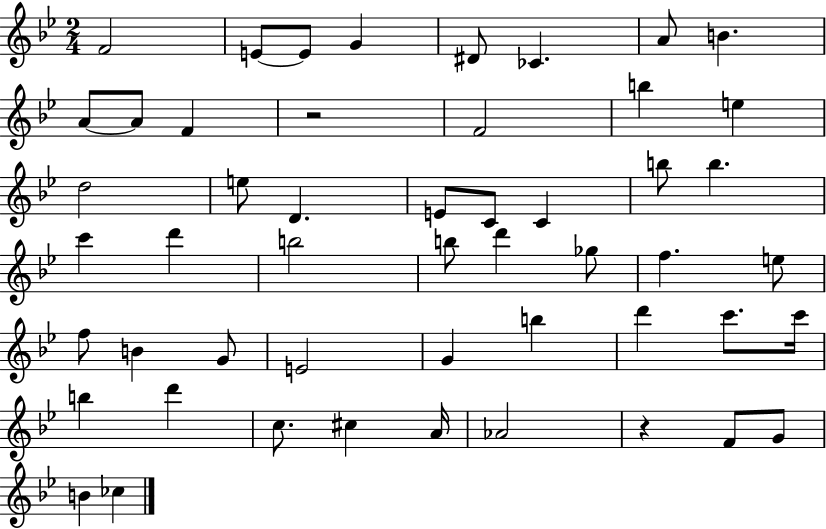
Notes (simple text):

F4/h E4/e E4/e G4/q D#4/e Cb4/q. A4/e B4/q. A4/e A4/e F4/q R/h F4/h B5/q E5/q D5/h E5/e D4/q. E4/e C4/e C4/q B5/e B5/q. C6/q D6/q B5/h B5/e D6/q Gb5/e F5/q. E5/e F5/e B4/q G4/e E4/h G4/q B5/q D6/q C6/e. C6/s B5/q D6/q C5/e. C#5/q A4/s Ab4/h R/q F4/e G4/e B4/q Cb5/q